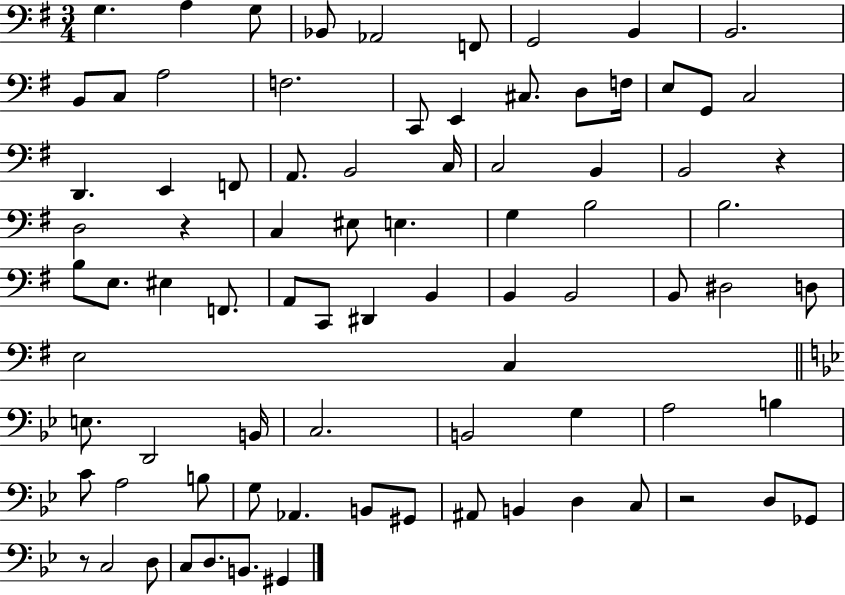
{
  \clef bass
  \numericTimeSignature
  \time 3/4
  \key g \major
  g4. a4 g8 | bes,8 aes,2 f,8 | g,2 b,4 | b,2. | \break b,8 c8 a2 | f2. | c,8 e,4 cis8. d8 f16 | e8 g,8 c2 | \break d,4. e,4 f,8 | a,8. b,2 c16 | c2 b,4 | b,2 r4 | \break d2 r4 | c4 eis8 e4. | g4 b2 | b2. | \break b8 e8. eis4 f,8. | a,8 c,8 dis,4 b,4 | b,4 b,2 | b,8 dis2 d8 | \break e2 c4 | \bar "||" \break \key g \minor e8. d,2 b,16 | c2. | b,2 g4 | a2 b4 | \break c'8 a2 b8 | g8 aes,4. b,8 gis,8 | ais,8 b,4 d4 c8 | r2 d8 ges,8 | \break r8 c2 d8 | c8 d8. b,8. gis,4 | \bar "|."
}